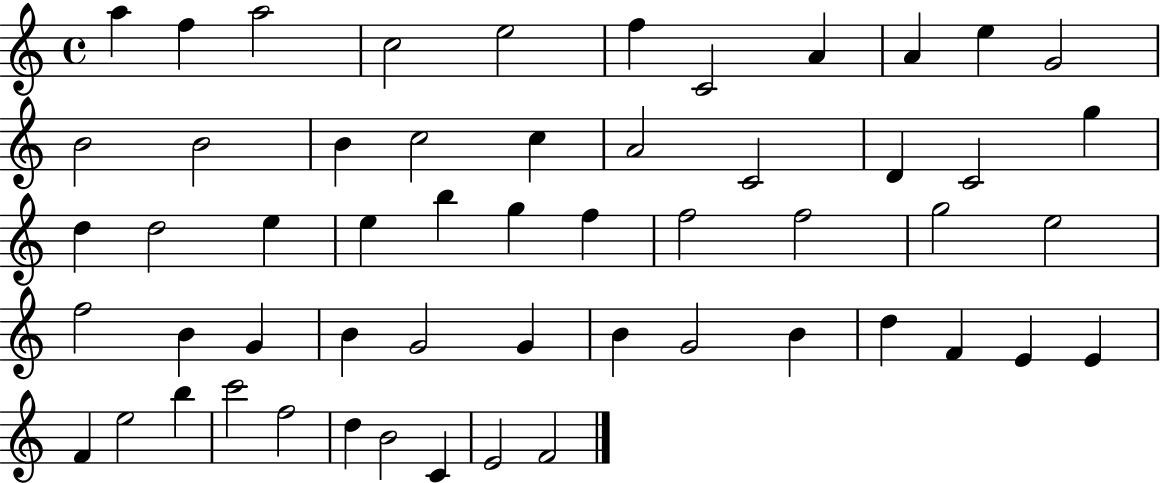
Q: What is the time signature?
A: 4/4